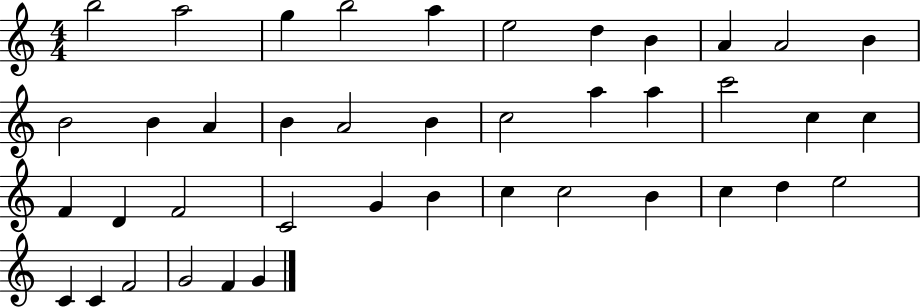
B5/h A5/h G5/q B5/h A5/q E5/h D5/q B4/q A4/q A4/h B4/q B4/h B4/q A4/q B4/q A4/h B4/q C5/h A5/q A5/q C6/h C5/q C5/q F4/q D4/q F4/h C4/h G4/q B4/q C5/q C5/h B4/q C5/q D5/q E5/h C4/q C4/q F4/h G4/h F4/q G4/q